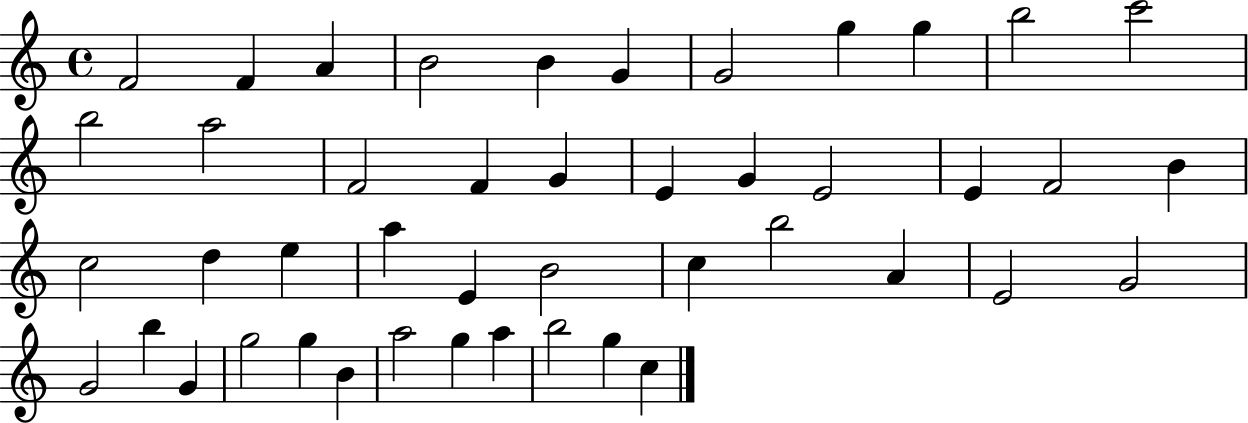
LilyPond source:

{
  \clef treble
  \time 4/4
  \defaultTimeSignature
  \key c \major
  f'2 f'4 a'4 | b'2 b'4 g'4 | g'2 g''4 g''4 | b''2 c'''2 | \break b''2 a''2 | f'2 f'4 g'4 | e'4 g'4 e'2 | e'4 f'2 b'4 | \break c''2 d''4 e''4 | a''4 e'4 b'2 | c''4 b''2 a'4 | e'2 g'2 | \break g'2 b''4 g'4 | g''2 g''4 b'4 | a''2 g''4 a''4 | b''2 g''4 c''4 | \break \bar "|."
}